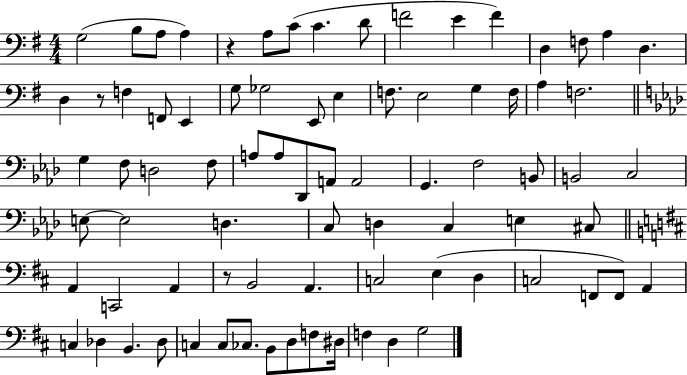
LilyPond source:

{
  \clef bass
  \numericTimeSignature
  \time 4/4
  \key g \major
  g2( b8 a8 a4) | r4 a8 c'8( c'4. d'8 | f'2 e'4 f'4) | d4 f8 a4 d4. | \break d4 r8 f4 f,8 e,4 | g8 ges2 e,8 e4 | f8. e2 g4 f16 | a4 f2. | \break \bar "||" \break \key aes \major g4 f8 d2 f8 | a8 a8 des,8 a,8 a,2 | g,4. f2 b,8 | b,2 c2 | \break e8~ e2 d4. | c8 d4 c4 e4 cis8 | \bar "||" \break \key b \minor a,4 c,2 a,4 | r8 b,2 a,4. | c2 e4( d4 | c2 f,8 f,8) a,4 | \break c4 des4 b,4. des8 | c4 c8 ces8. b,8 d8 f8 dis16 | f4 d4 g2 | \bar "|."
}